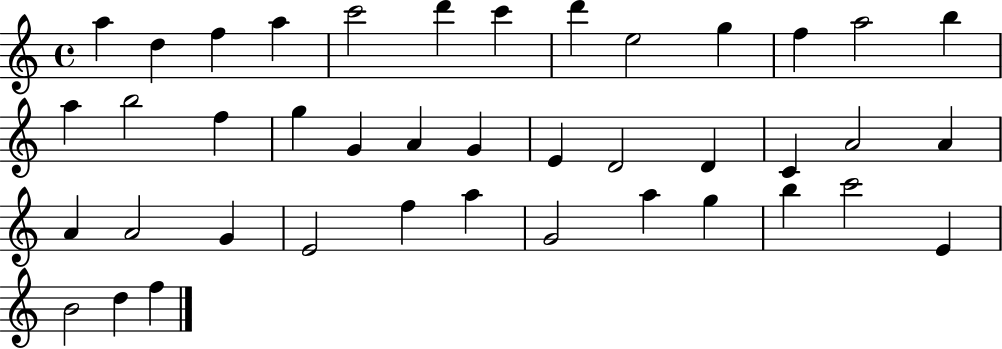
X:1
T:
M:C
L:1/8
K:C
a2 d2 f2 a2 | c'4 d'2 c'2 | d'2 e4 g2 | f2 a4 b2 |
a2 b4 f2 | g2 G2 A2 G2 | E2 D4 D2 | C2 A4 A2 |
A2 A4 G2 | E4 f2 a2 | G4 a2 g2 | b2 c'4 E2 |
B4 d2 f2 |]